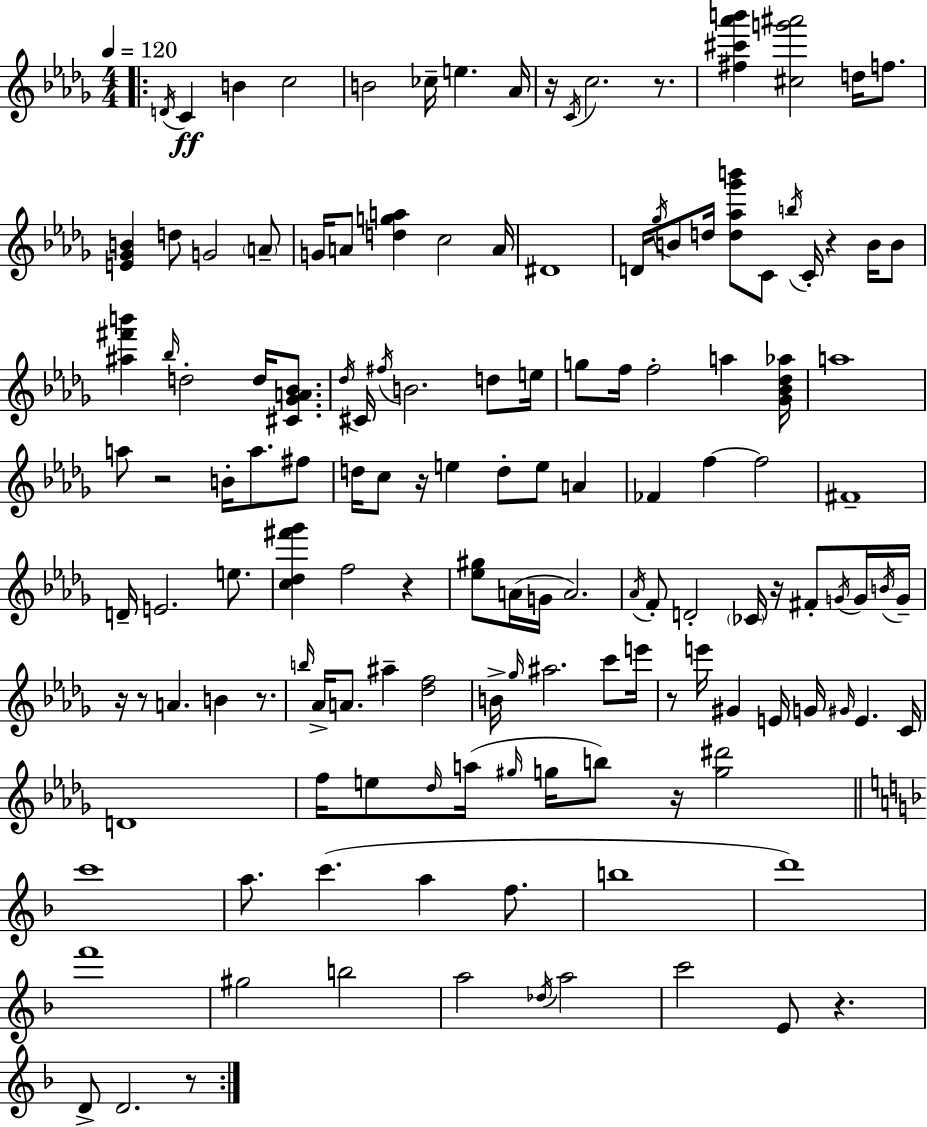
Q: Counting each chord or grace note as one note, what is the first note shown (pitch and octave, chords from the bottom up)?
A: D4